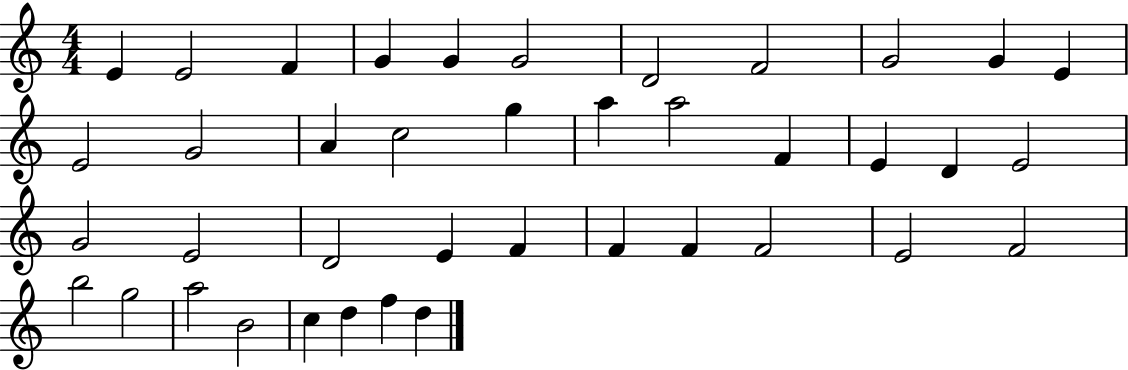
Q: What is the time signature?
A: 4/4